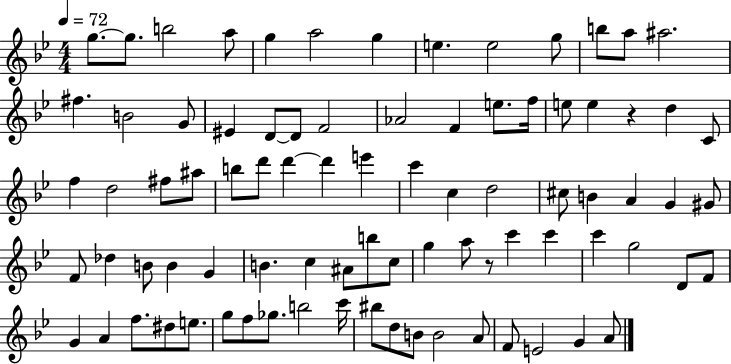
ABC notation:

X:1
T:
M:4/4
L:1/8
Q:1/4=72
K:Bb
g3/2- g3/2 =b4 a | g2 a4 g2 | =e3 =e4 g | =b a ^a6 |
^f3 =B4 G | ^E2 D- D F4 | _A4 F2 =e3/2 f/2 | =e =e2 z2 d2 C |
f2 d4 ^f ^a | =b d' d'2- d'2 =e'2 | c'2 c2 d4 | ^c =B2 A2 G2 ^G |
F _d2 =B =B2 G2 | =B3 c2 ^A =b c | g2 a z c'2 c'2 | c'2 g4 D F |
G2 A2 f3/2 ^d =e3/2 | g f _g3/2 =b4 c'/2 | ^b d =B =B4 A | F =E4 G2 A |]